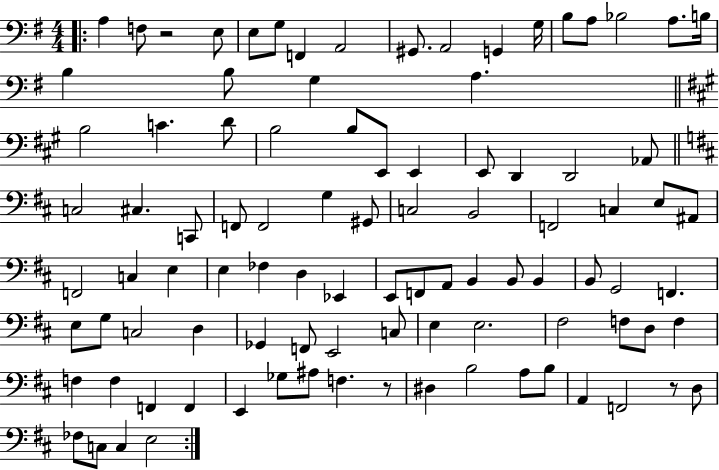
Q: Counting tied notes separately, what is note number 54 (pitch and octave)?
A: A2